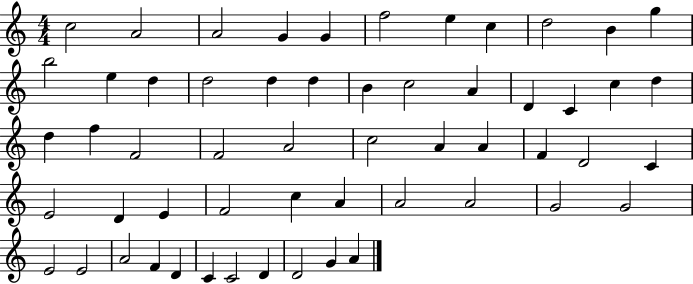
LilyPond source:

{
  \clef treble
  \numericTimeSignature
  \time 4/4
  \key c \major
  c''2 a'2 | a'2 g'4 g'4 | f''2 e''4 c''4 | d''2 b'4 g''4 | \break b''2 e''4 d''4 | d''2 d''4 d''4 | b'4 c''2 a'4 | d'4 c'4 c''4 d''4 | \break d''4 f''4 f'2 | f'2 a'2 | c''2 a'4 a'4 | f'4 d'2 c'4 | \break e'2 d'4 e'4 | f'2 c''4 a'4 | a'2 a'2 | g'2 g'2 | \break e'2 e'2 | a'2 f'4 d'4 | c'4 c'2 d'4 | d'2 g'4 a'4 | \break \bar "|."
}